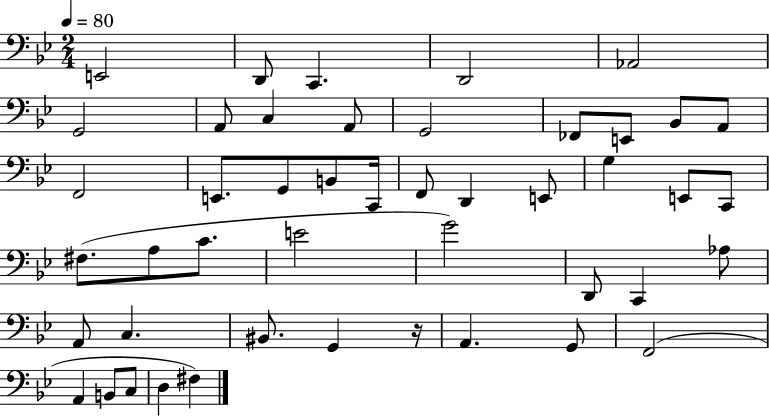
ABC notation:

X:1
T:
M:2/4
L:1/8
Q:1/4=80
K:Bb clef=bass
=E,,4 | D,, C,,3 | D,,4 | _A,,4 |
G,,4 | A,, C,2 A,, | G,,4 | _F,, =E,, B,, A,, |
F,,4 | =E,,3/2 G,, =B,, C,,/2 | F,, D,,2 =E,, | G,2 =E,, C,, |
(^F,3/2 A, C3/2 | =E4 | G4) | D,, C,,2 _A, |
A,, C,3 | ^B,,3/2 G,,2 z/2 | A,,3 G,, | (F,,4 |
A,,2 =B,, C, | D,2 ^F,2) |]